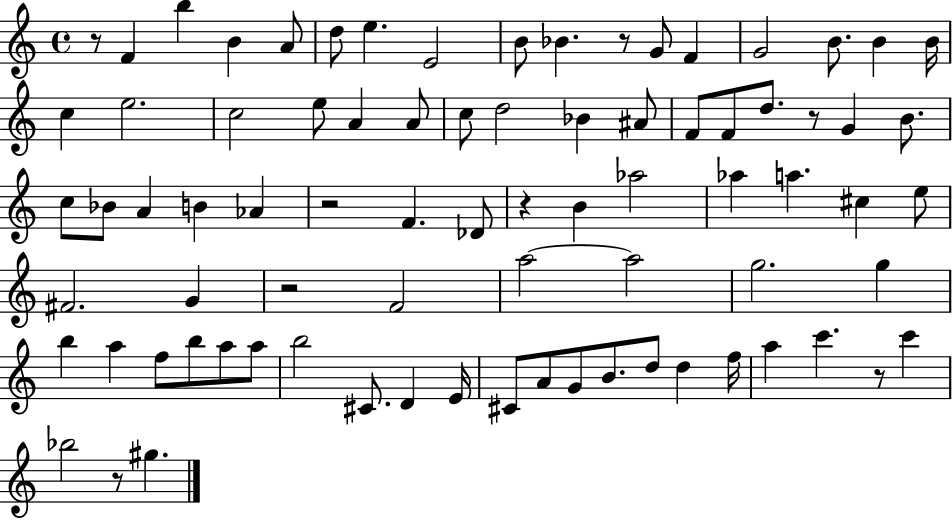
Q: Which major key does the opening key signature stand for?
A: C major